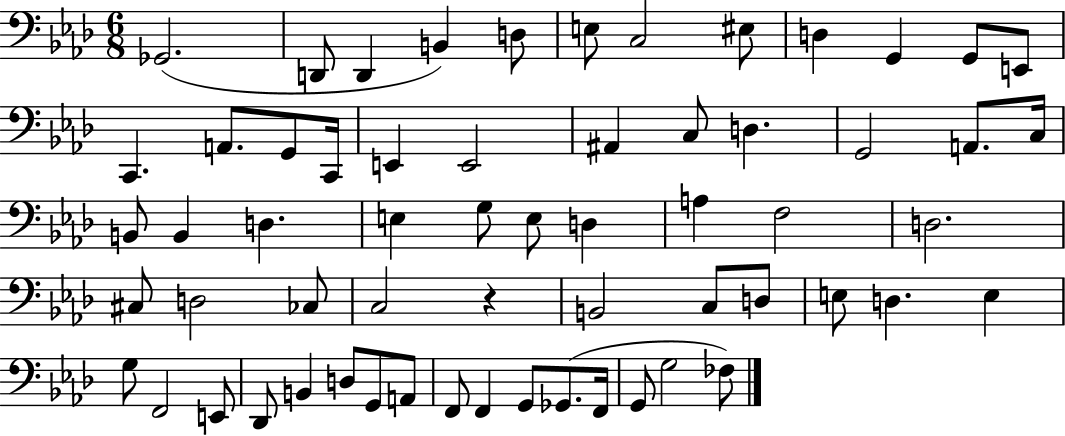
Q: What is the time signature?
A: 6/8